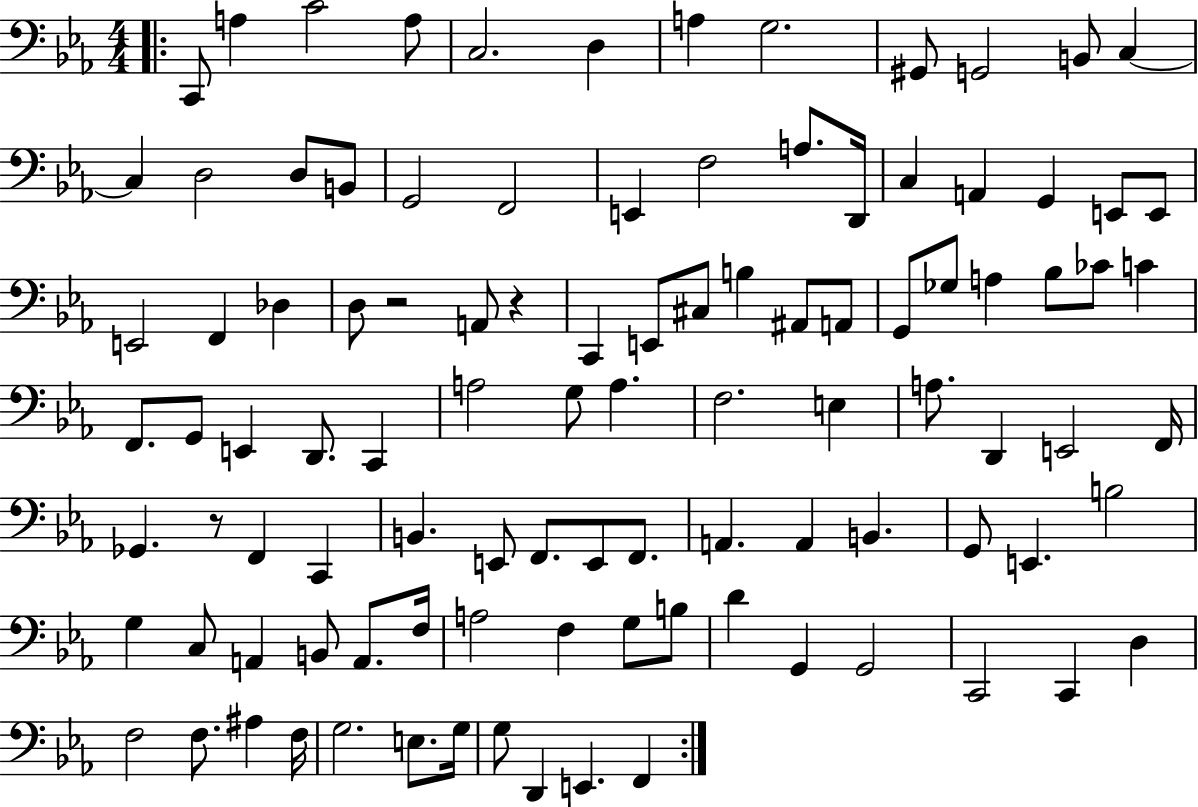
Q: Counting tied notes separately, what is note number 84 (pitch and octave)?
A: G2